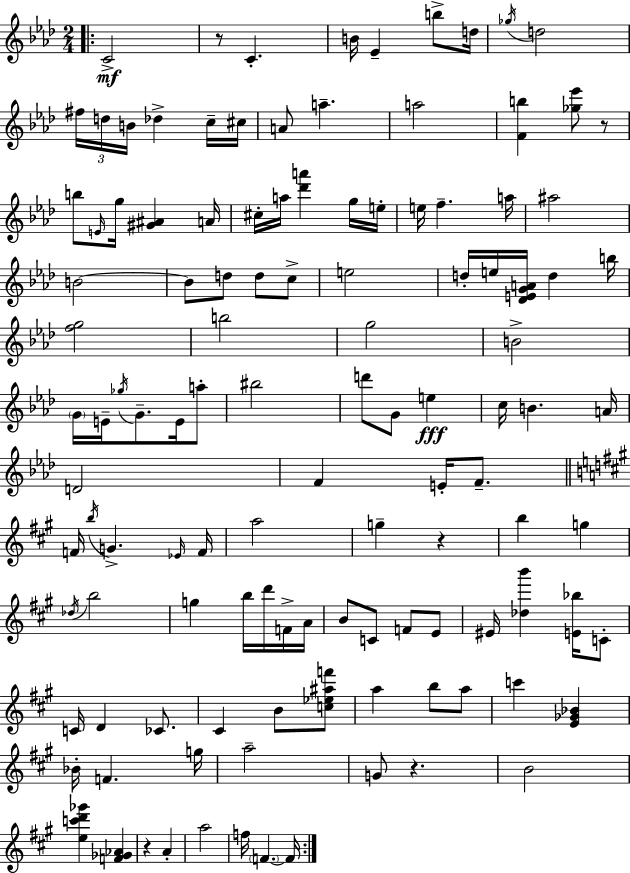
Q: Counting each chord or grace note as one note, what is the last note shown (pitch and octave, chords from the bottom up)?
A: F4